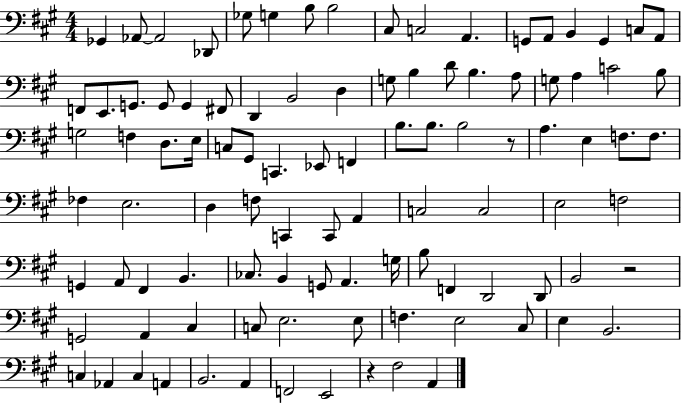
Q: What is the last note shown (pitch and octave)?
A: A2